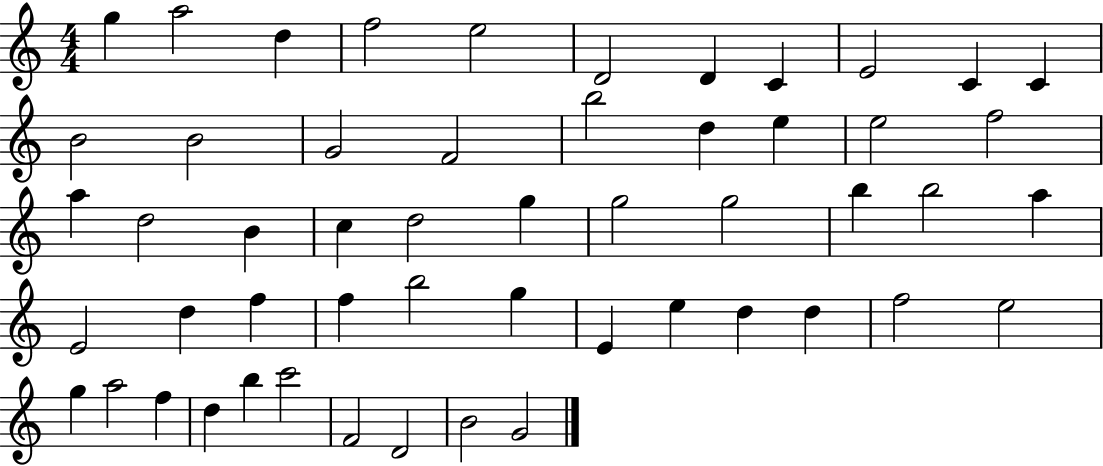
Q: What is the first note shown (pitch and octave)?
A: G5